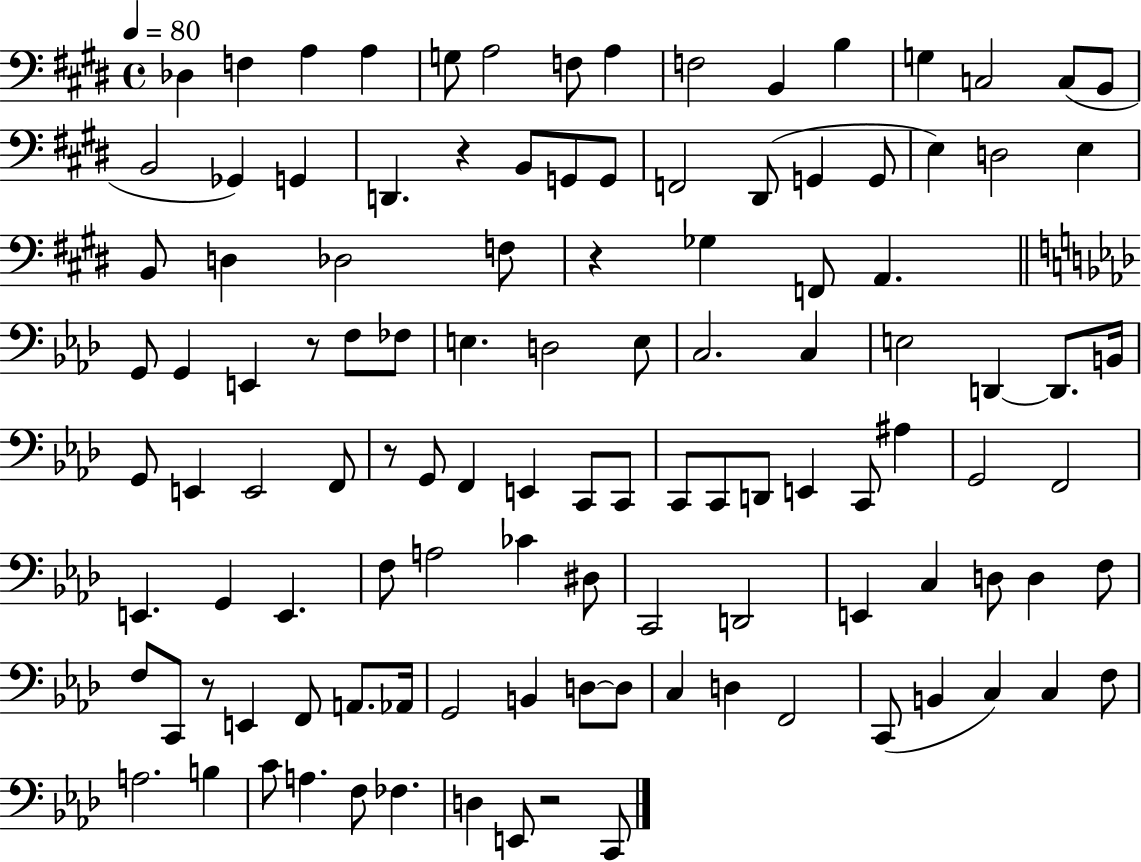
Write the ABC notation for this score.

X:1
T:
M:C
L:1/8
Q:1/4=80
K:E clef=bass
_D,2 =F,2 A,2 A,2 | =G, A,4 =F, A,2 | =F,4 B,,2 B,2 | =G,2 =C,4 (=C, B,, |
B,,4 _G,,2) =G,,2 | =D,,3 z2 B,, =G,, =G,, | =F,,4 (D,, =G,,2 =G,, | E,2) =D,4 E,2 |
B,, =D,2 _D,4 =F, | z2 _G,2 =F,, A,,3 ||
K:Fm clef=bass
G,, G,,2 =E,,2 z F, _F, | =E,3 =D,4 =E, | C,6 C,2 | =E,4 =D,,2- =D,,3/2 =B,,/2 |
G,, =E,,2 =E,,4 F,, | z G,, F,,2 =E,,2 C,, C,, | C,, C,, =D,, =E,,2 C,, ^A,2 | G,,4 F,,4 |
=E,,3 G,,2 =E,,3 | F, =A,4 _C2 ^D, | C,,4 =D,,4 | =E,,2 C,2 =D, =D,2 F, |
F, C,, z =E,,2 F,, =A,,3/2 _A,,/2 | G,,4 =B,,2 =D,- =D, | C,2 =D,2 F,,4 | (C,, =B,,2 C,2) C,2 F, |
=A,6 =B,2 | C =A,3 F, _F,3 | =D,2 =E,, z4 C,, |]